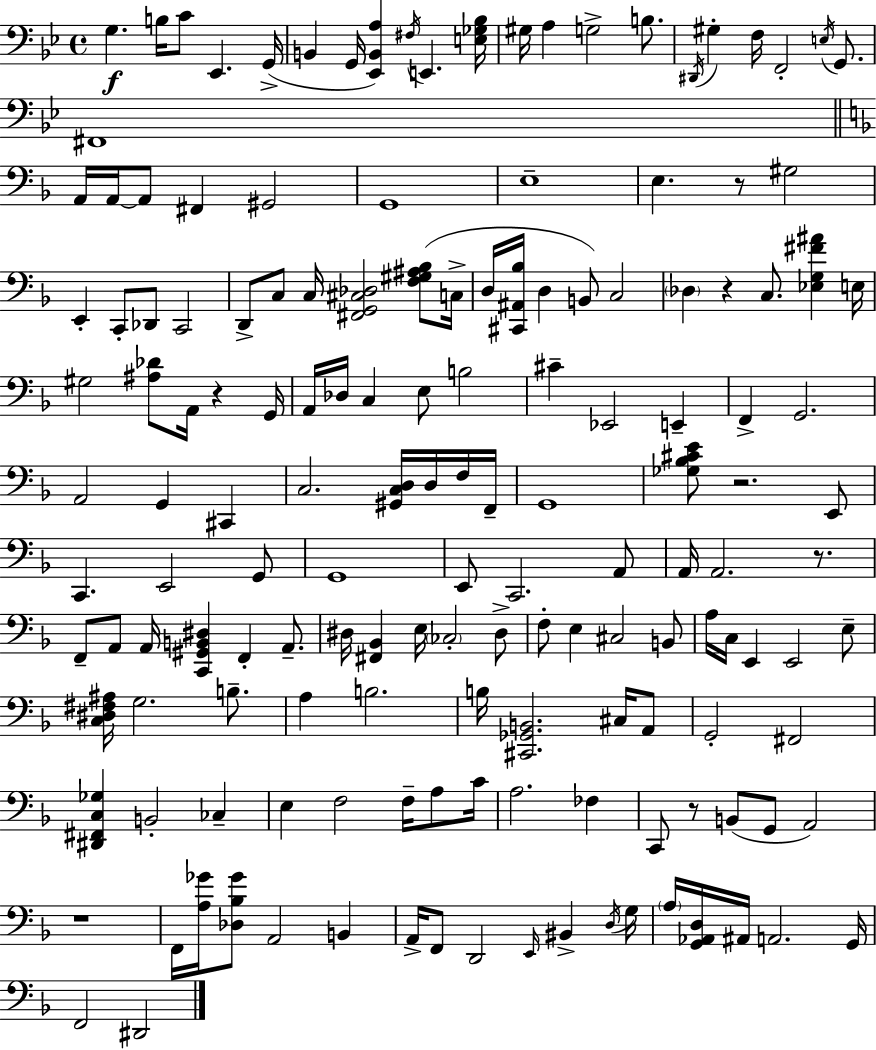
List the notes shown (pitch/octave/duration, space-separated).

G3/q. B3/s C4/e Eb2/q. G2/s B2/q G2/s [Eb2,B2,A3]/q {F#3/s} E2/q. [E3,Gb3,Bb3]/s G#3/s A3/q G3/h B3/e. {D#2/s} G#3/q F3/s F2/h {E3/s} G2/e. F#2/w A2/s A2/s A2/e F#2/q G#2/h G2/w E3/w E3/q. R/e G#3/h E2/q C2/e Db2/e C2/h D2/e C3/e C3/s [F#2,G2,C#3,Db3]/h [F3,G#3,A#3,Bb3]/e C3/s D3/s [C#2,A#2,Bb3]/s D3/q B2/e C3/h Db3/q R/q C3/e. [Eb3,G3,F#4,A#4]/q E3/s G#3/h [A#3,Db4]/e A2/s R/q G2/s A2/s Db3/s C3/q E3/e B3/h C#4/q Eb2/h E2/q F2/q G2/h. A2/h G2/q C#2/q C3/h. [G#2,C3,D3]/s D3/s F3/s F2/s G2/w [Gb3,Bb3,C#4,E4]/e R/h. E2/e C2/q. E2/h G2/e G2/w E2/e C2/h. A2/e A2/s A2/h. R/e. F2/e A2/e A2/s [C2,G#2,B2,D#3]/q F2/q A2/e. D#3/s [F#2,Bb2]/q E3/s Cb3/h D#3/e F3/e E3/q C#3/h B2/e A3/s C3/s E2/q E2/h E3/e [C3,D#3,F#3,A#3]/s G3/h. B3/e. A3/q B3/h. B3/s [C#2,Gb2,B2]/h. C#3/s A2/e G2/h F#2/h [D#2,F#2,C3,Gb3]/q B2/h Cb3/q E3/q F3/h F3/s A3/e C4/s A3/h. Fb3/q C2/e R/e B2/e G2/e A2/h R/w F2/s [A3,Gb4]/s [Db3,Bb3,Gb4]/e A2/h B2/q A2/s F2/e D2/h {E2/s} B#2/q {D3/s} G3/s A3/s [G2,Ab2,D3]/s A#2/s A2/h. G2/s F2/h D#2/h